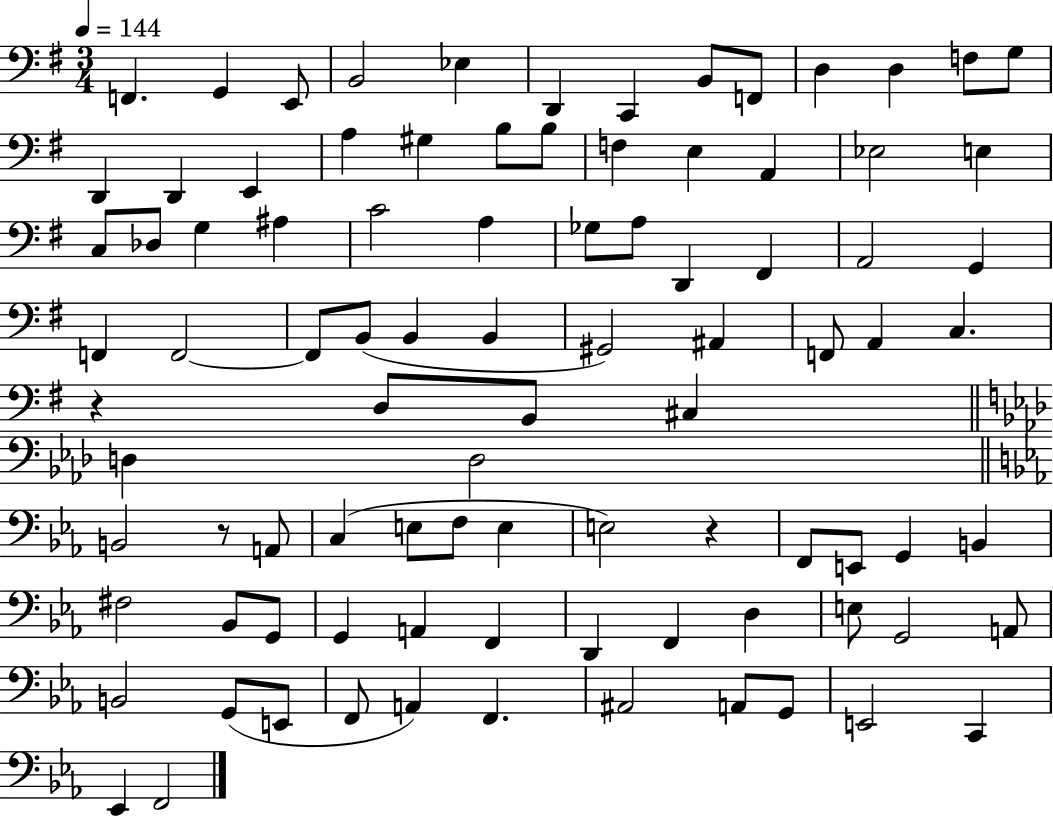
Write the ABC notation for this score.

X:1
T:
M:3/4
L:1/8
Q:1/4=144
K:G clef=bass
=F,,3 G,,2 E,, | B,,4 _E,2 | D,,2 C,,2 B,, =F,, | D,2 D,2 =F, G, |
D,,2 D,,2 E,,2 | A,2 ^G,2 B, B, | =F,2 E,2 A,,2 | _E,4 =E,2 |
C, _D, G,2 ^A,2 | C4 A,2 | _G, A, D,,2 F,,2 | A,,4 G,,2 |
=F,,2 =F,,4- | =F,, (B,, B,,2 B,,2 | ^G,,4) ^A,,2 | =F,, A,,2 C,3 |
z2 D, B,, ^C,2 ||
K:Ab clef=bass
=D,2 =D,4 ||
K:Cm clef=bass
=B,,4 z =A,, | (C,2 =E, F, =E,2 | =E,4) z2 | F,, =E,, G,,2 =B,,2 |
^F,4 B,, G,, | G,,2 =A,,2 F,,2 | D,,2 F,,2 D,2 | =E, G,,4 =A,, |
=B,,4 (G,, =E,, | F,, =A,,2) F,,3 | ^A,,4 =A,, G,, | =E,,4 C,,2 |
E,,2 F,,4 |]